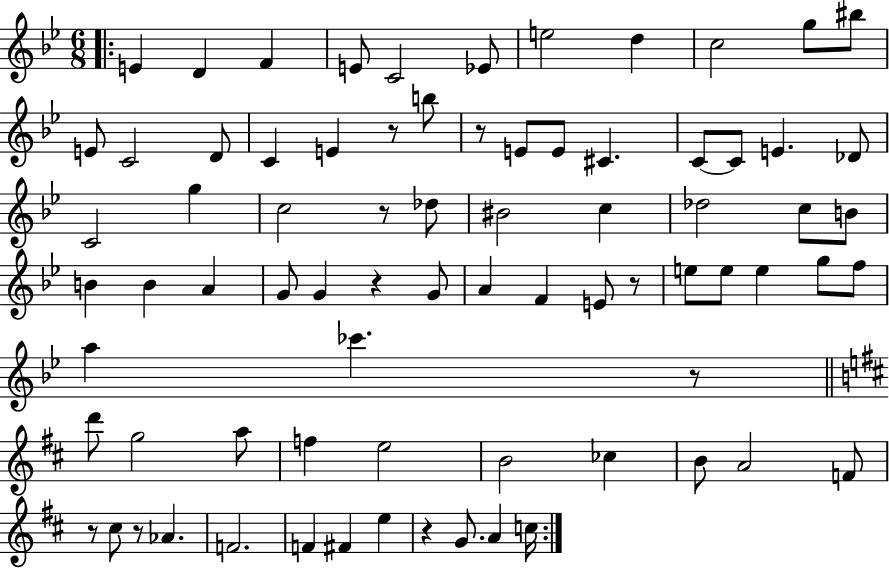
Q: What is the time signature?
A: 6/8